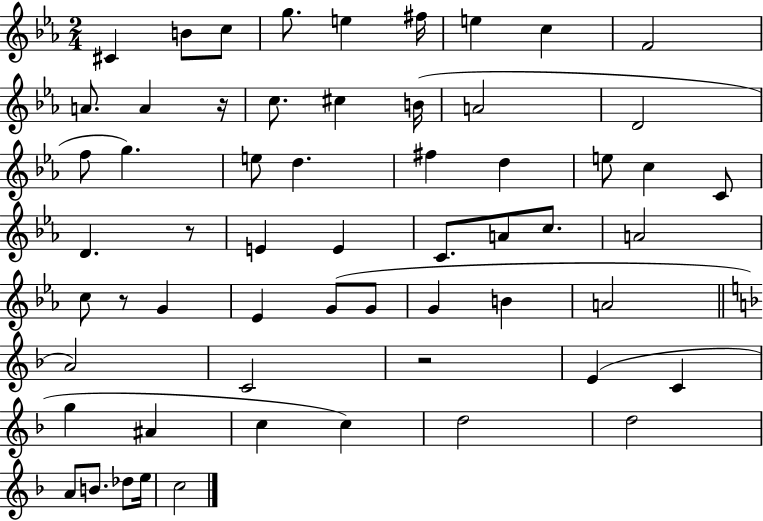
X:1
T:
M:2/4
L:1/8
K:Eb
^C2 =B =c | g3/2 =e2 ^f/2 | =e2 c2 | F4 |
=A3/2 =A2 z/2 | c3/2 ^c2 (=B/2 | =A4 | D4 |
f g3) | =e d3 | ^f2 d2 | =e c2 C |
D3 z | =E2 =E2 | C3/2 =A c3/2 | =A4 |
c z G2 | E2 (G G | G2 =B2 | =A4 ||
K:F
A4) | C4 | z4 | (E2 C2 |
g2 ^A2 | c2 c2) | d4 | d4 |
A =B3/2 _d e/2 | c4 |]